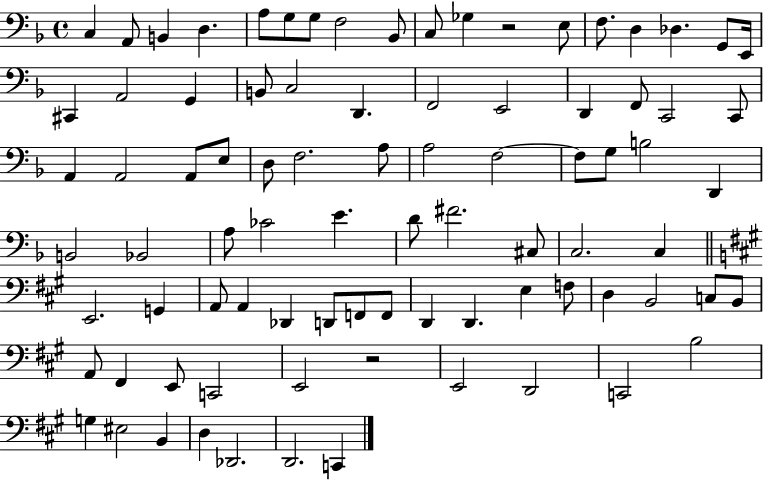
C3/q A2/e B2/q D3/q. A3/e G3/e G3/e F3/h Bb2/e C3/e Gb3/q R/h E3/e F3/e. D3/q Db3/q. G2/e E2/s C#2/q A2/h G2/q B2/e C3/h D2/q. F2/h E2/h D2/q F2/e C2/h C2/e A2/q A2/h A2/e E3/e D3/e F3/h. A3/e A3/h F3/h F3/e G3/e B3/h D2/q B2/h Bb2/h A3/e Cb4/h E4/q. D4/e F#4/h. C#3/e C3/h. C3/q E2/h. G2/q A2/e A2/q Db2/q D2/e F2/e F2/e D2/q D2/q. E3/q F3/e D3/q B2/h C3/e B2/e A2/e F#2/q E2/e C2/h E2/h R/h E2/h D2/h C2/h B3/h G3/q E#3/h B2/q D3/q Db2/h. D2/h. C2/q